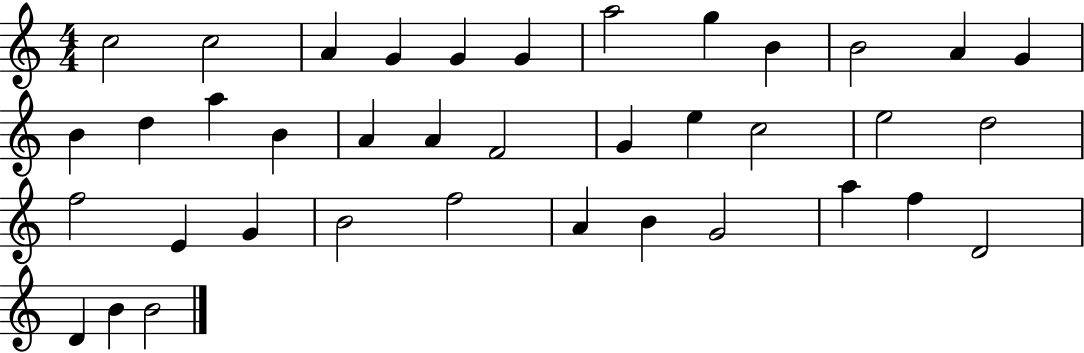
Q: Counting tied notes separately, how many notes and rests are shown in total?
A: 38